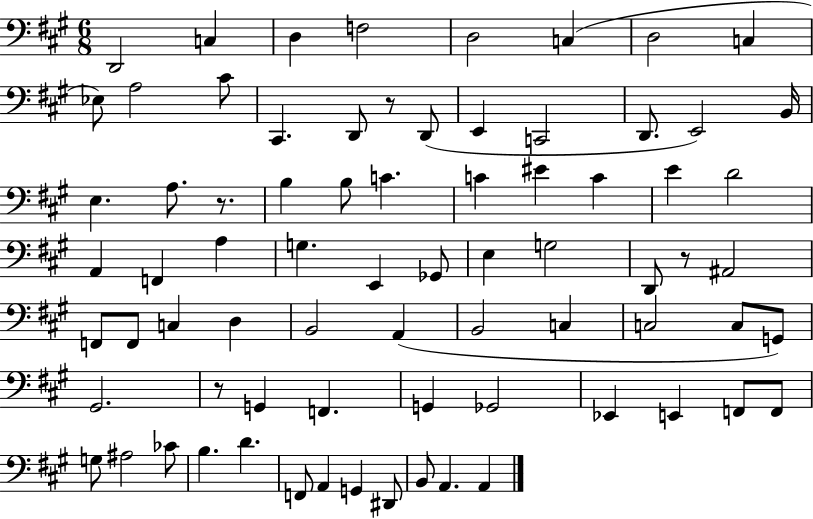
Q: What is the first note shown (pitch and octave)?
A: D2